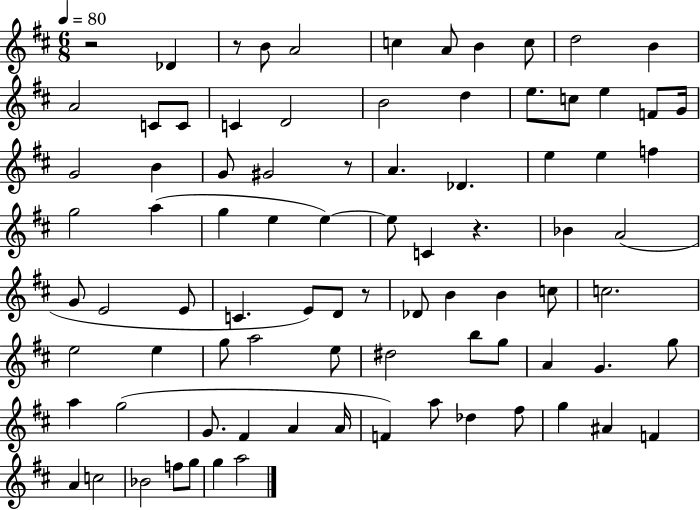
R/h Db4/q R/e B4/e A4/h C5/q A4/e B4/q C5/e D5/h B4/q A4/h C4/e C4/e C4/q D4/h B4/h D5/q E5/e. C5/e E5/q F4/e G4/s G4/h B4/q G4/e G#4/h R/e A4/q. Db4/q. E5/q E5/q F5/q G5/h A5/q G5/q E5/q E5/q E5/e C4/q R/q. Bb4/q A4/h G4/e E4/h E4/e C4/q. E4/e D4/e R/e Db4/e B4/q B4/q C5/e C5/h. E5/h E5/q G5/e A5/h E5/e D#5/h B5/e G5/e A4/q G4/q. G5/e A5/q G5/h G4/e. F#4/q A4/q A4/s F4/q A5/e Db5/q F#5/e G5/q A#4/q F4/q A4/q C5/h Bb4/h F5/e G5/e G5/q A5/h